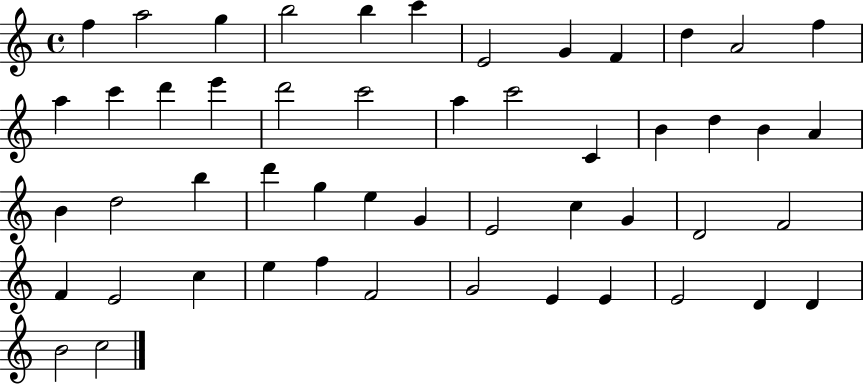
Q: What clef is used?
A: treble